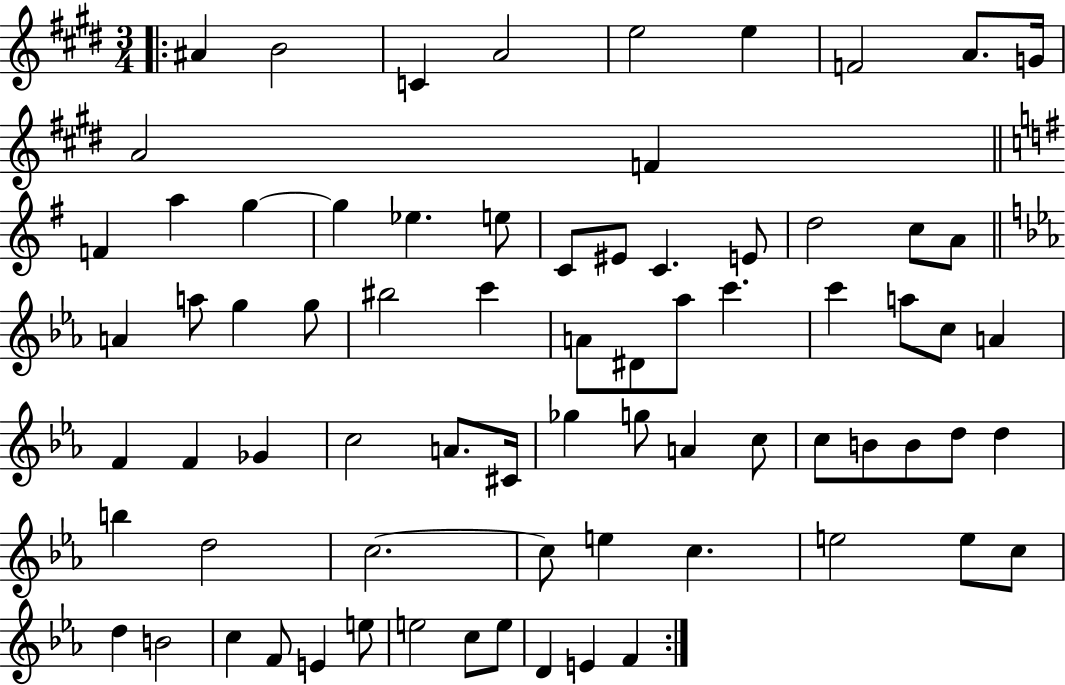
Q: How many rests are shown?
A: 0